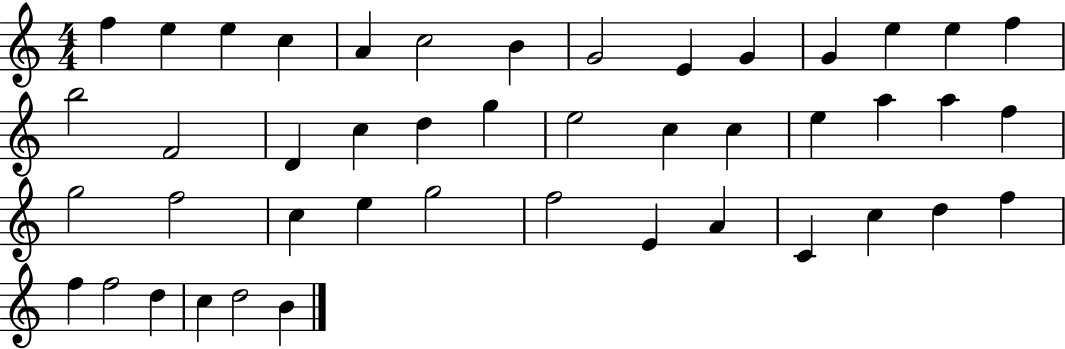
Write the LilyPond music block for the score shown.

{
  \clef treble
  \numericTimeSignature
  \time 4/4
  \key c \major
  f''4 e''4 e''4 c''4 | a'4 c''2 b'4 | g'2 e'4 g'4 | g'4 e''4 e''4 f''4 | \break b''2 f'2 | d'4 c''4 d''4 g''4 | e''2 c''4 c''4 | e''4 a''4 a''4 f''4 | \break g''2 f''2 | c''4 e''4 g''2 | f''2 e'4 a'4 | c'4 c''4 d''4 f''4 | \break f''4 f''2 d''4 | c''4 d''2 b'4 | \bar "|."
}